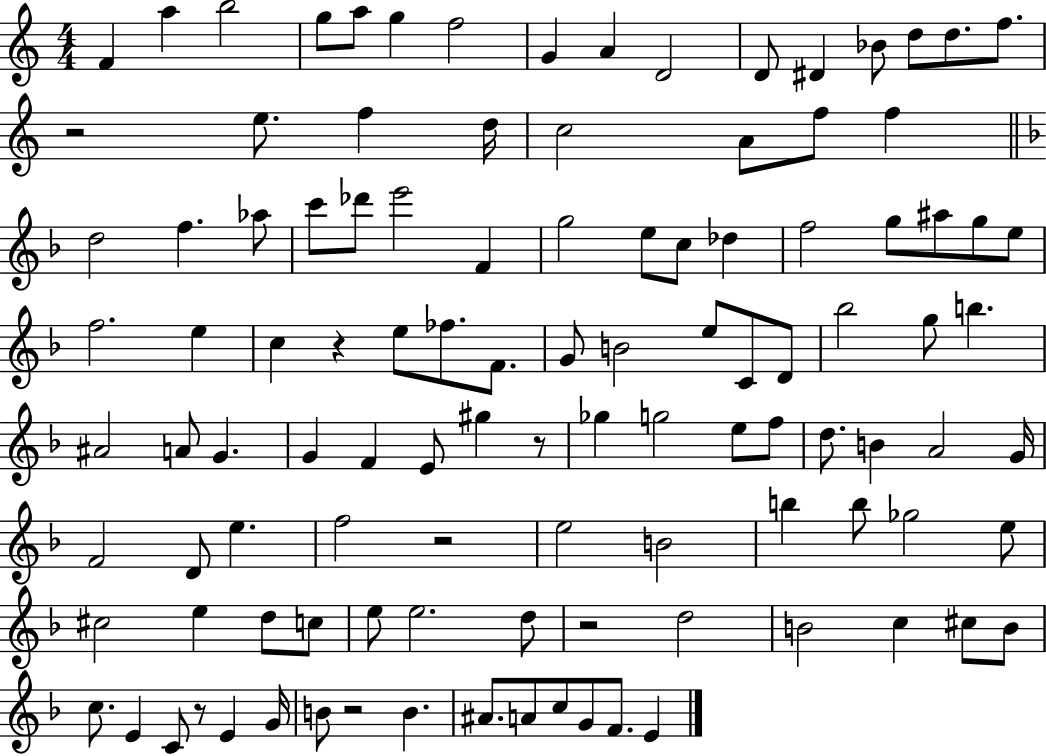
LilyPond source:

{
  \clef treble
  \numericTimeSignature
  \time 4/4
  \key c \major
  f'4 a''4 b''2 | g''8 a''8 g''4 f''2 | g'4 a'4 d'2 | d'8 dis'4 bes'8 d''8 d''8. f''8. | \break r2 e''8. f''4 d''16 | c''2 a'8 f''8 f''4 | \bar "||" \break \key f \major d''2 f''4. aes''8 | c'''8 des'''8 e'''2 f'4 | g''2 e''8 c''8 des''4 | f''2 g''8 ais''8 g''8 e''8 | \break f''2. e''4 | c''4 r4 e''8 fes''8. f'8. | g'8 b'2 e''8 c'8 d'8 | bes''2 g''8 b''4. | \break ais'2 a'8 g'4. | g'4 f'4 e'8 gis''4 r8 | ges''4 g''2 e''8 f''8 | d''8. b'4 a'2 g'16 | \break f'2 d'8 e''4. | f''2 r2 | e''2 b'2 | b''4 b''8 ges''2 e''8 | \break cis''2 e''4 d''8 c''8 | e''8 e''2. d''8 | r2 d''2 | b'2 c''4 cis''8 b'8 | \break c''8. e'4 c'8 r8 e'4 g'16 | b'8 r2 b'4. | ais'8. a'8 c''8 g'8 f'8. e'4 | \bar "|."
}